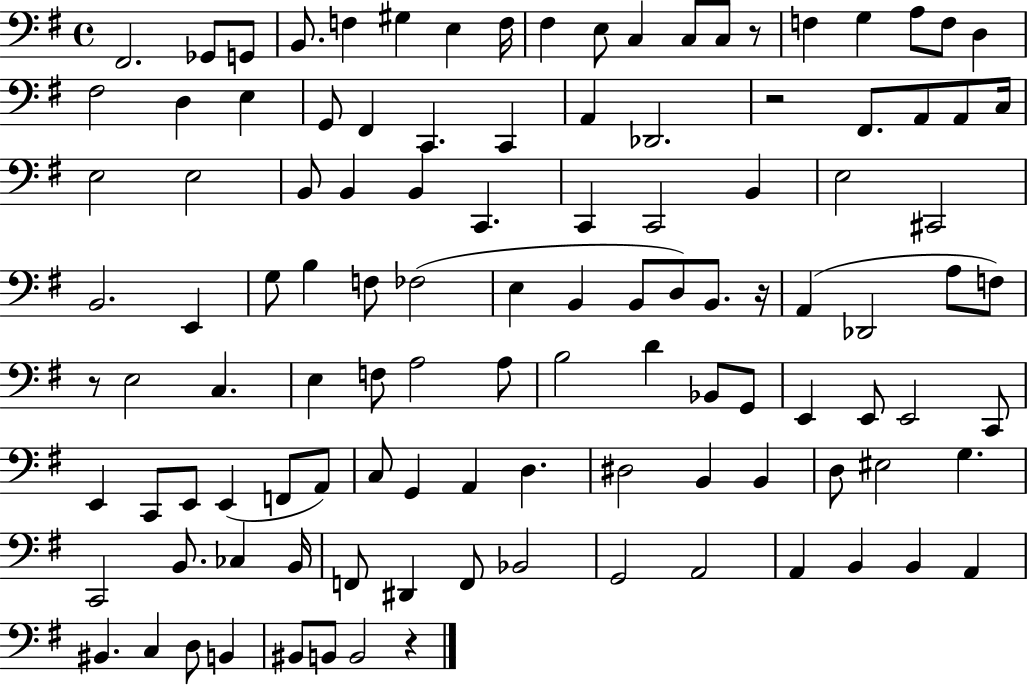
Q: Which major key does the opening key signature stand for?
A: G major